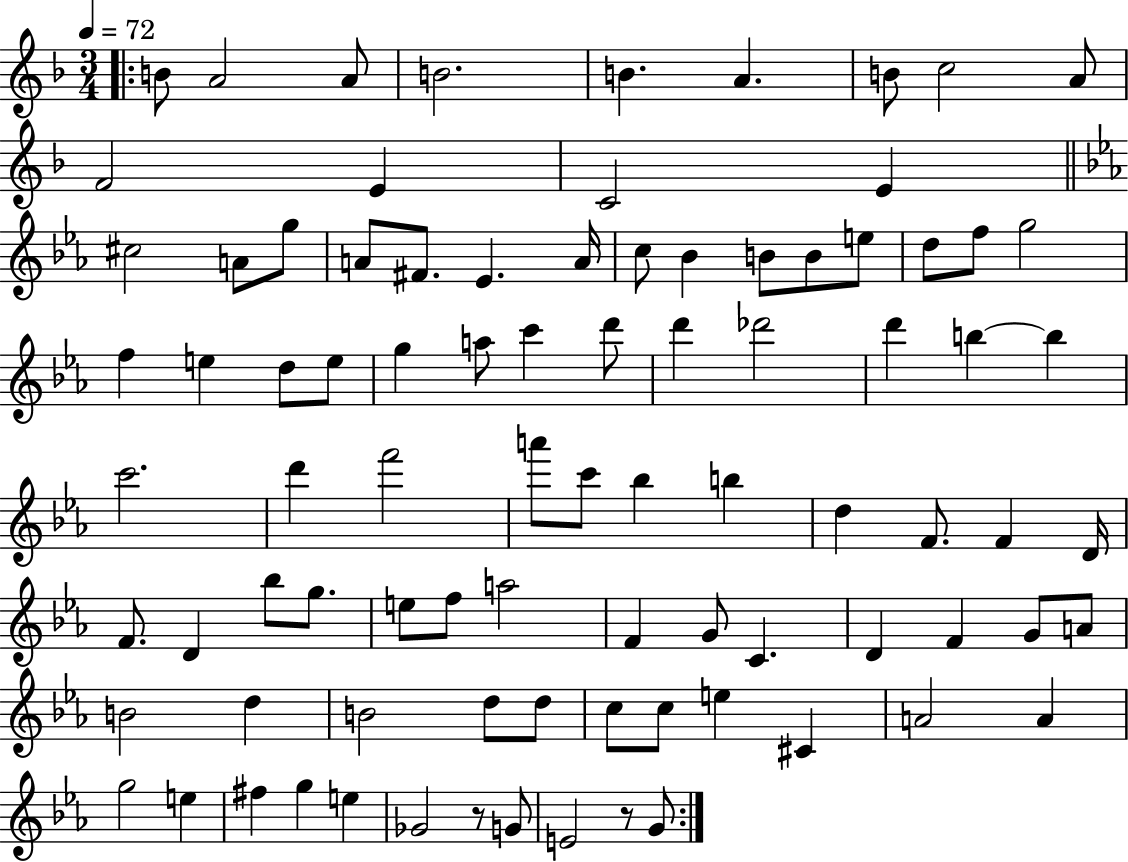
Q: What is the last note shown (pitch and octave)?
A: G4